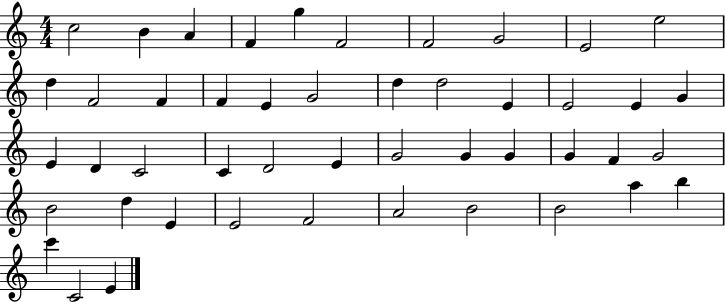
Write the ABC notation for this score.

X:1
T:
M:4/4
L:1/8
K:C
c4 B2 A2 | F2 g2 F4 | F4 G4 | E4 e4 |
d2 F4 F2 | F2 E2 G4 | d2 d4 E2 | E4 E2 G2 |
E2 D2 C4 | C2 D4 E2 | G4 G2 G2 | G2 F2 G4 |
B4 d2 E2 | E4 F4 | A4 B4 | B4 a2 b2 |
c'2 C4 E2 |]